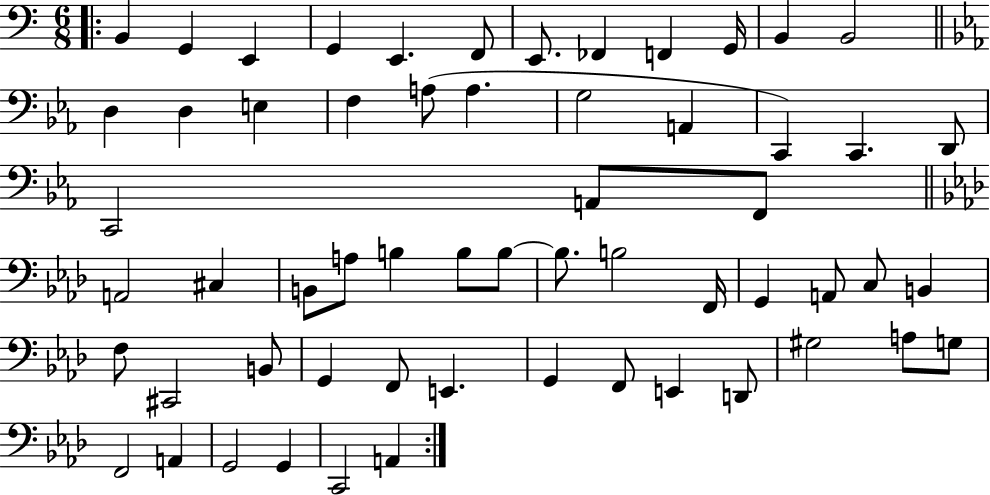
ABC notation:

X:1
T:
M:6/8
L:1/8
K:C clef=bass
|: B,,2 G,,2 E,,2 | G,,2 E,,3 F,, | E,,3/2 _F,,2 =F,,2 G,,/2 | B,,2 B,,4 ||
K:Cm clef=bass
D,2 D,2 =E,2 | F,2 (=A, =A,3 | G,4 =A,,2 | C,,2) C,,3 D,, |
C,,4 =A,, F,, ||
K:Fm clef=bass
=A,,4 ^C,2 | =B,, =A, =B,2 =B, =B,- | =B,3/2 =B,4 F,,/2 | G,,2 =A,, C, =B,,2 |
F, ^C,,4 =B,, | G,,2 F,, =E,,3 | G,,2 F,, =E,,2 =D,, | ^G,4 =A, =G, |
F,,4 =A,,2 | G,,4 G,,2 | C,,4 =A,,2 :|